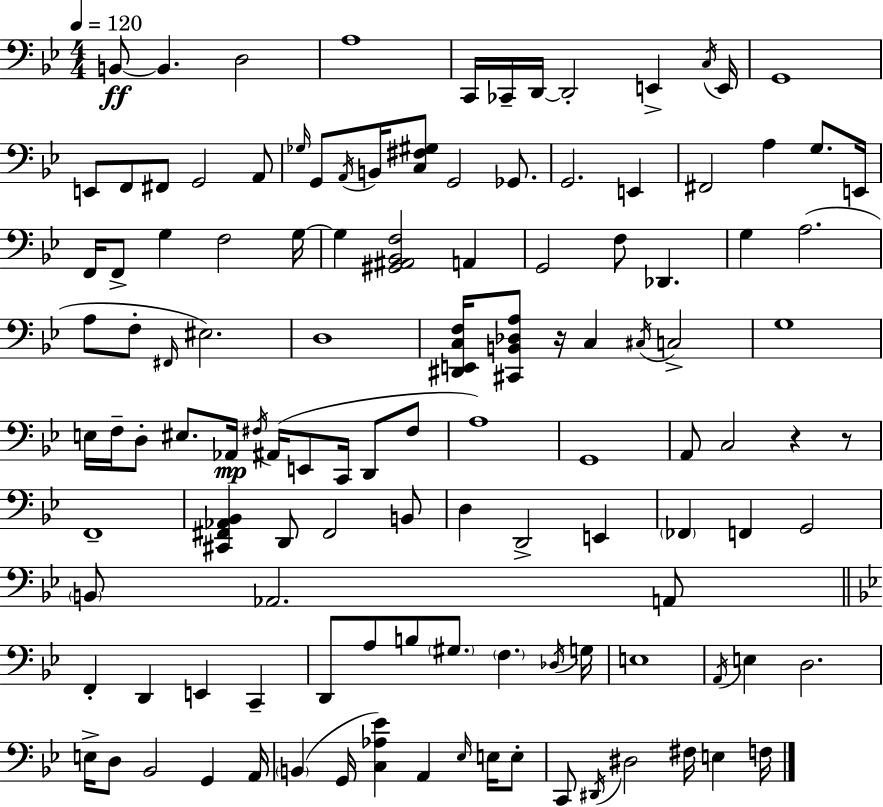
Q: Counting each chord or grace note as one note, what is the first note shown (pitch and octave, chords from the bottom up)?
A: B2